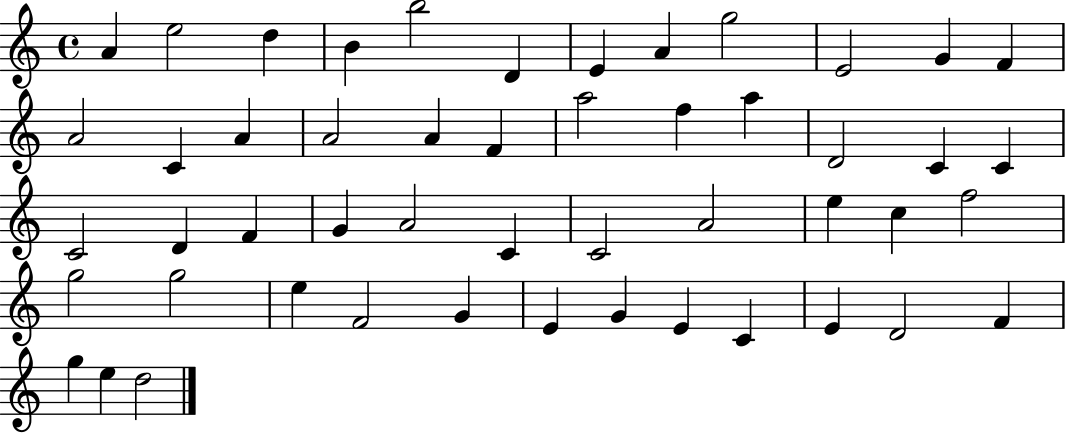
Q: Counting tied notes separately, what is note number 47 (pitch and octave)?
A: F4